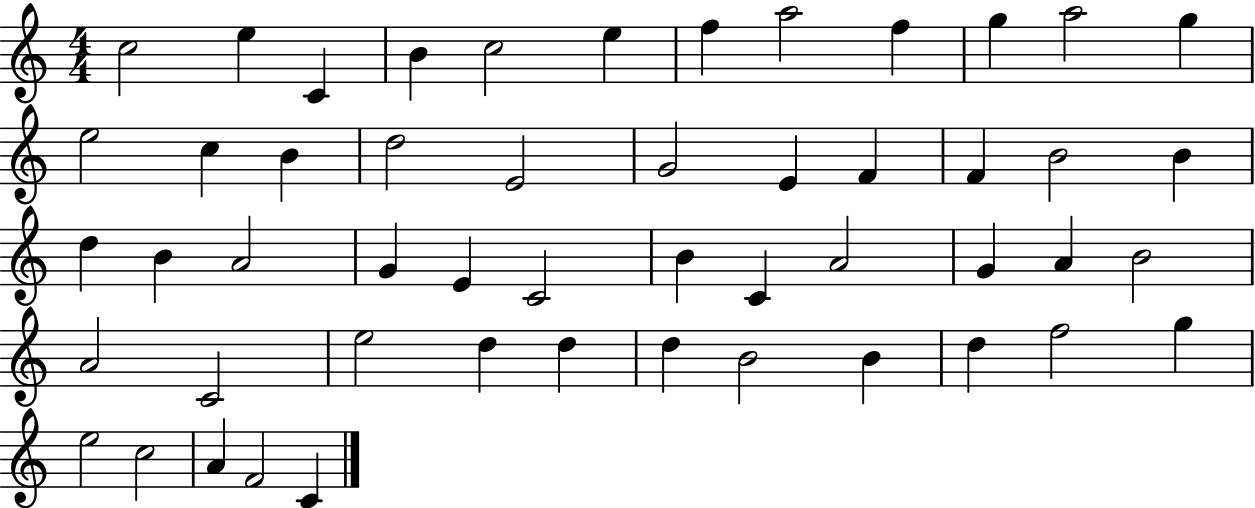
{
  \clef treble
  \numericTimeSignature
  \time 4/4
  \key c \major
  c''2 e''4 c'4 | b'4 c''2 e''4 | f''4 a''2 f''4 | g''4 a''2 g''4 | \break e''2 c''4 b'4 | d''2 e'2 | g'2 e'4 f'4 | f'4 b'2 b'4 | \break d''4 b'4 a'2 | g'4 e'4 c'2 | b'4 c'4 a'2 | g'4 a'4 b'2 | \break a'2 c'2 | e''2 d''4 d''4 | d''4 b'2 b'4 | d''4 f''2 g''4 | \break e''2 c''2 | a'4 f'2 c'4 | \bar "|."
}